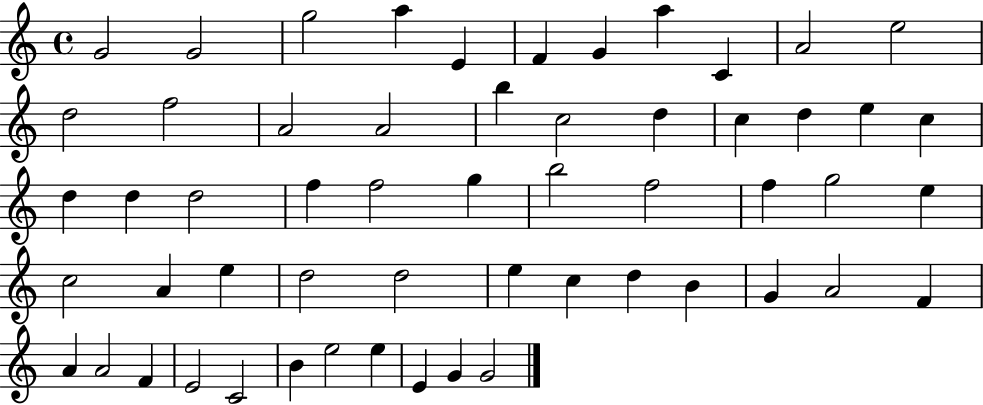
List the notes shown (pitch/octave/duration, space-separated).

G4/h G4/h G5/h A5/q E4/q F4/q G4/q A5/q C4/q A4/h E5/h D5/h F5/h A4/h A4/h B5/q C5/h D5/q C5/q D5/q E5/q C5/q D5/q D5/q D5/h F5/q F5/h G5/q B5/h F5/h F5/q G5/h E5/q C5/h A4/q E5/q D5/h D5/h E5/q C5/q D5/q B4/q G4/q A4/h F4/q A4/q A4/h F4/q E4/h C4/h B4/q E5/h E5/q E4/q G4/q G4/h